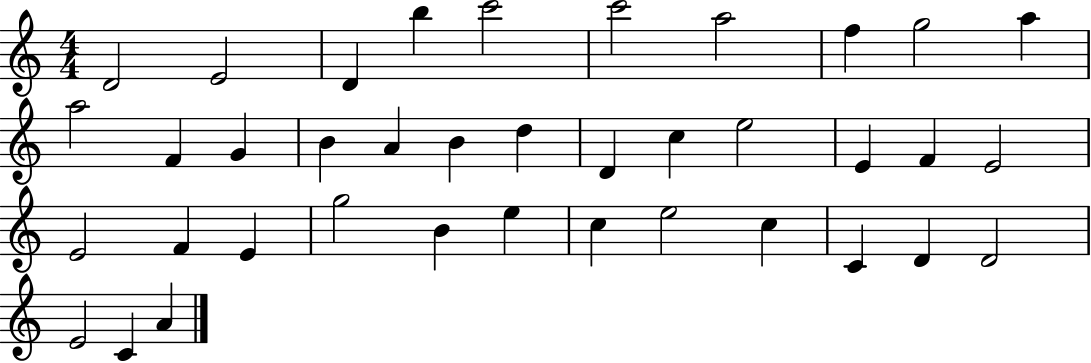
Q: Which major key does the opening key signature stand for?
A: C major